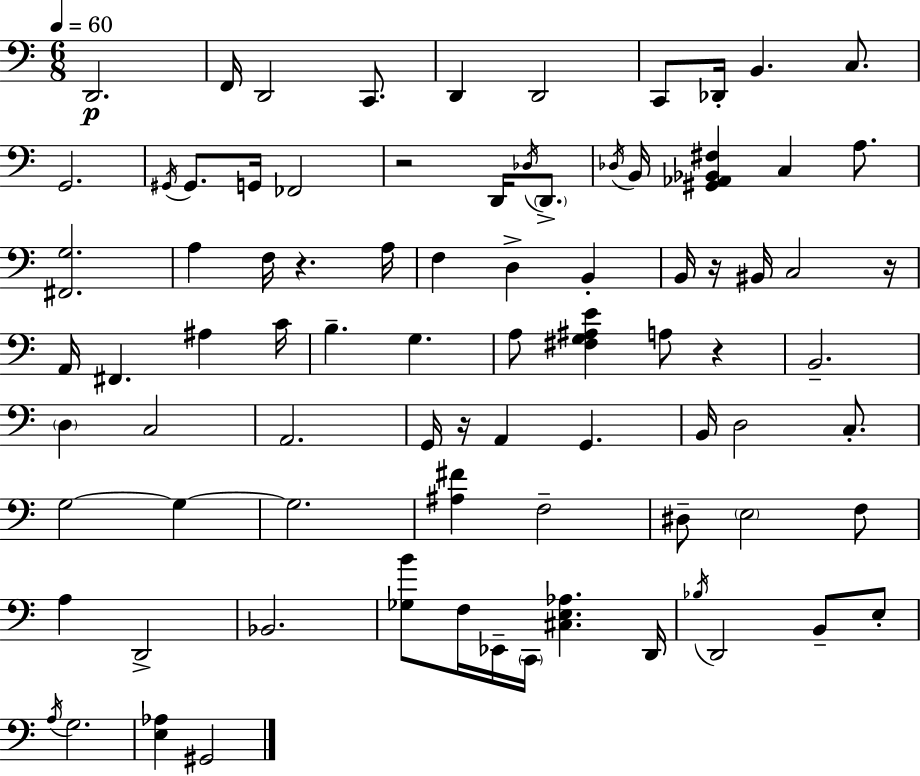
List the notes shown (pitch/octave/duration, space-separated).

D2/h. F2/s D2/h C2/e. D2/q D2/h C2/e Db2/s B2/q. C3/e. G2/h. {G#2/s} G#2/e. G2/s Fb2/h R/h D2/s {Db3/s} D2/e. {Db3/s} B2/s [G#2,Ab2,Bb2,F#3]/q C3/q A3/e. [F#2,G3]/h. A3/q F3/s R/q. A3/s F3/q D3/q B2/q B2/s R/s B#2/s C3/h R/s A2/s F#2/q. A#3/q C4/s B3/q. G3/q. A3/e [F#3,G3,A#3,E4]/q A3/e R/q B2/h. D3/q C3/h A2/h. G2/s R/s A2/q G2/q. B2/s D3/h C3/e. G3/h G3/q G3/h. [A#3,F#4]/q F3/h D#3/e E3/h F3/e A3/q D2/h Bb2/h. [Gb3,B4]/e F3/s Eb2/s C2/s [C#3,E3,Ab3]/q. D2/s {Bb3/s} D2/h B2/e E3/e {A3/s} G3/h. [E3,Ab3]/q G#2/h